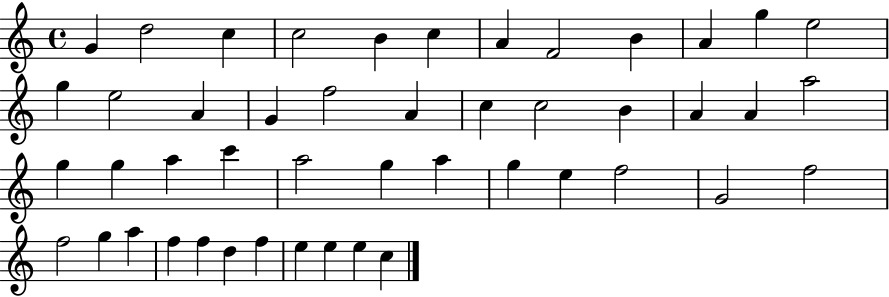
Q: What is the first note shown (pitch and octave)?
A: G4